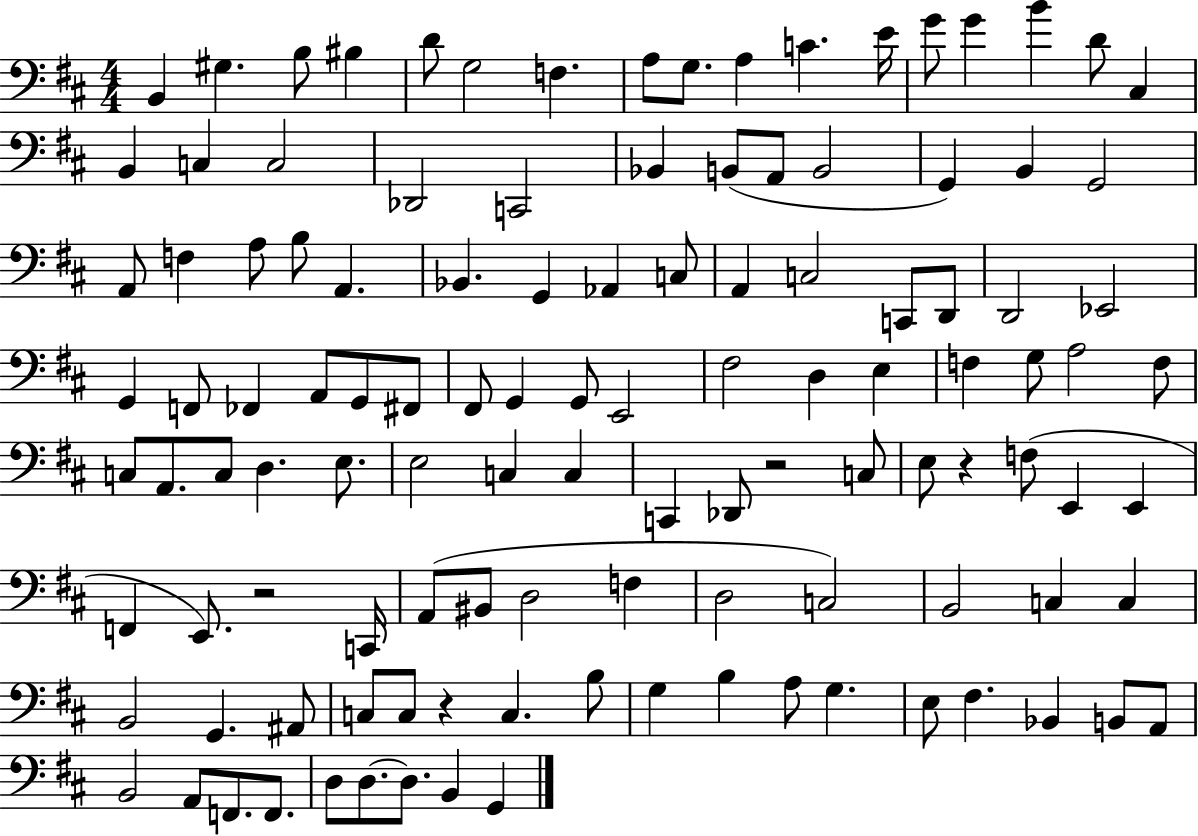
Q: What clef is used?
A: bass